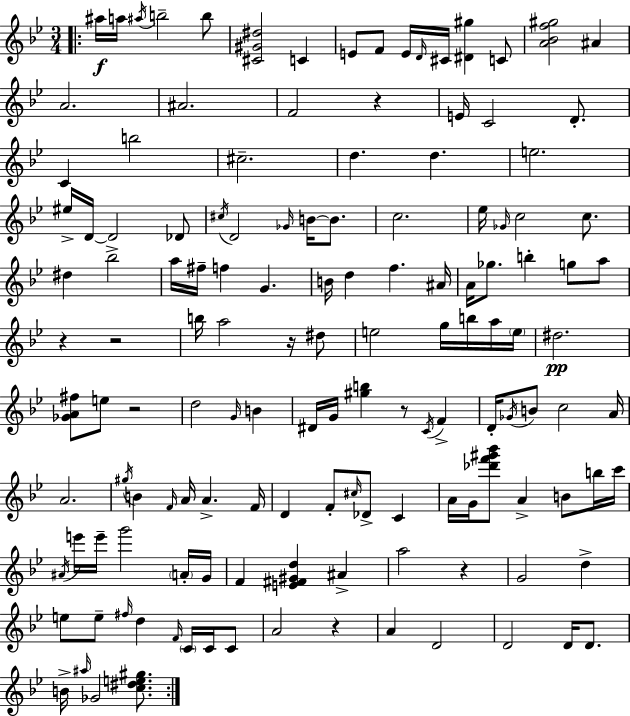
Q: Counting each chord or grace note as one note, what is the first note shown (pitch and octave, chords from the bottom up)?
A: A#5